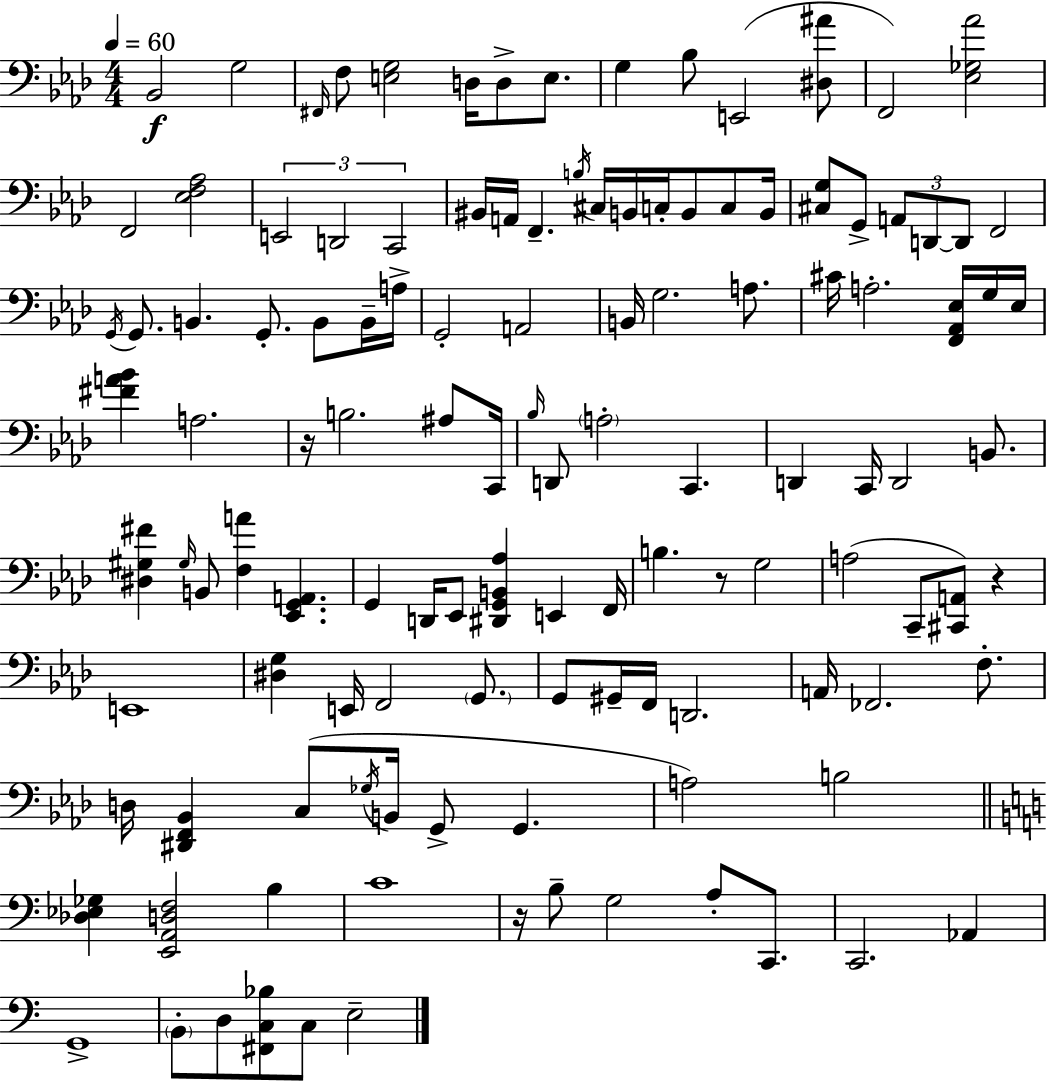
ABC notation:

X:1
T:
M:4/4
L:1/8
Q:1/4=60
K:Fm clef=bass
!f!B,,4 G,4 | {^F,,/2} =F, [=E,G,]4 =D,/2 !accent!=D, =E,3/2 | G,2 B, (=E,,4 [^D,^A] | F,,4) [E,_G,A]4 |
F,,4 [E,F,A,]4 | (3=E,,4 =D,,4 C,,4 | ^B,,/2 =A,,/2 !tenuto!F,,3 {/=B,/2} ^C,/2 =B,,/2 .=C,/2 =B,, =C, =B,,/2 | [^C,G,] !accent!G,, (3=A,, =D,,- =D,, F,,4 |
{/G,,/2} G,,3/2 =B,,3 .G,,3/2 =B,, !tenuto!=B,,/2 !accent!=A,/2 | .G,,4 =A,,4 | =B,,/2 G,6 =A,3/2 | ^C/2 .=A,6 [F,,_A,,E,]/2 G,/2 E,/2 |
[^F=AB]2 =A,6 | z/2 =B,6 ^A, C,,/2 | {B,/2} =D,, .=A,4 C,,3 | =D,,2 C,,/2 =D,,4 =B,,3/2 |
[^D,^G,^F]2 {^G,/2} =B,, [=F,=A]2 [E,,=G,,=A,,]3 | G,,2 =D,,/2 E,, [^D,,G,,=B,,A,]2 =E,,2 F,,/2 | =B,3 z G,4 | (=A,4 !tenuto!C,, [^C,,=A,,]) z2 |
=E,,8 | [^D,G,]2 =E,,/2 F,,4 G,,3/2 | G,, !tenuto!^G,,/2 F,,/2 =D,,6 | =A,,/2 _F,,6 .=F,3/2 |
=D,/2 [^D,,F,,B,,]2 (C, {/_G,/2} =B,,/2 !accent!=G,, =G,,3 | =A,4) =B,4 ||
K:Am clef=bass
[_D,_E,_G,]2 [=E,,A,,=D,F,]4 B,2 | C8 | z/2 !tenuto!B, G,4 .A, C,,3/2 | C,,6 _A,,2 |
!accent!G,,8 | .B,, D, [^F,,C,_B,] C, !tenuto!E,4 |]